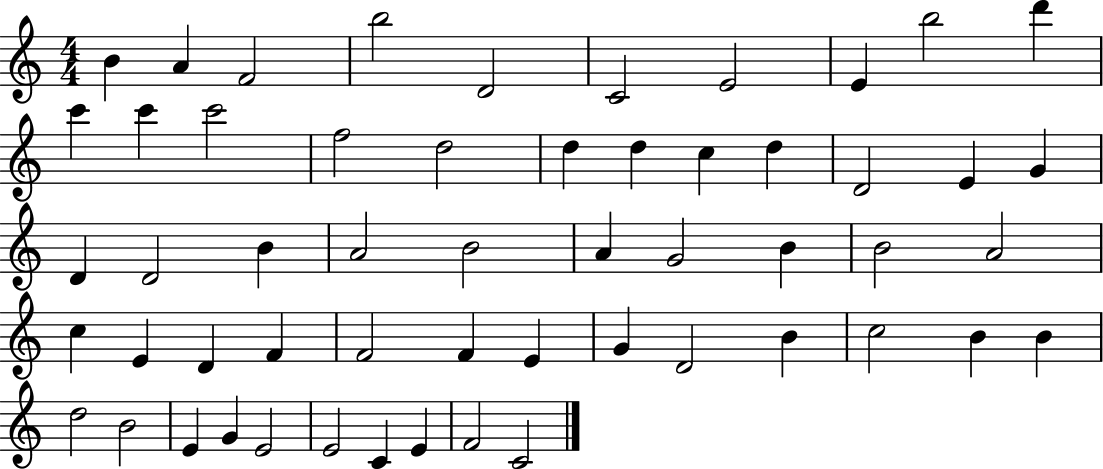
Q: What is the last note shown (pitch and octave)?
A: C4